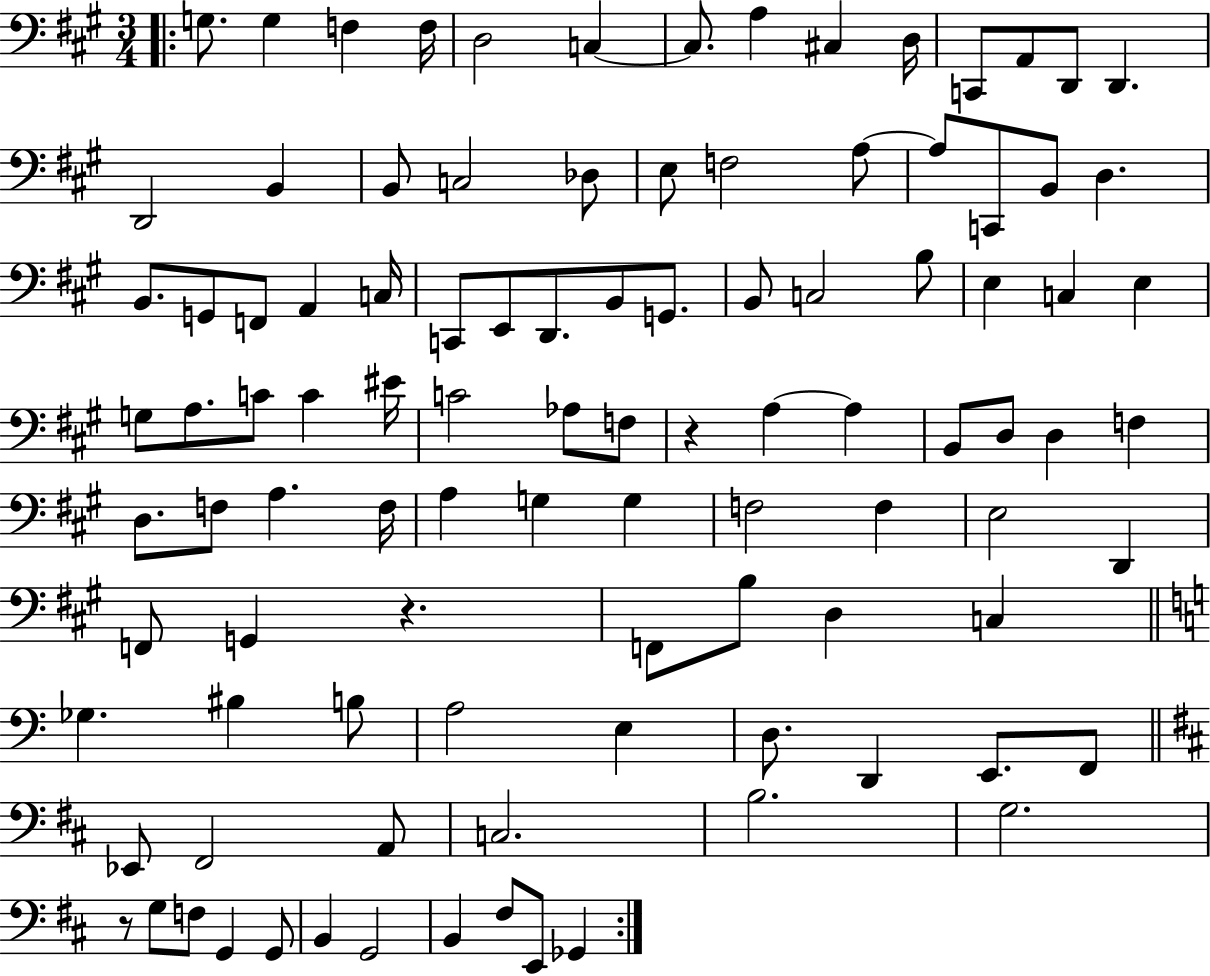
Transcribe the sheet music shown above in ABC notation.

X:1
T:
M:3/4
L:1/8
K:A clef=bass
|: =G,3/2 =G,2 =F,2 =F,/2 | D,4 =C,2- | =C,3/2 A,2 ^C,2 D,/2 | =C,, A,, D,, D,,3 |
D,,4 B,,2 | B,, =C,4 _D, | E, =F,4 A,- | A, =C,, B,, D,3 |
B,,3/2 =G,, =F,, A,,2 =C,/2 | =C,, E,, D,,3/2 B,, =G,,3/2 | B,, =C,4 B, | E,2 =C,2 E,2 |
=G, A,3/2 =C =C2 ^E/2 | =C4 _A, =F, | z2 A,2- A,2 | B,, D, D,2 =F,2 |
D,3/2 =F, A,3 =F,/2 | A,2 =G,2 =G,2 | =F,4 =F,2 | E,4 D,,2 |
=F,, =G,,2 z3 | =F,, B, D,2 =C,2 ||
K:C clef=bass
_G,3 ^B,2 =B, | A,4 E,2 | D,3/2 D,,2 E,,3/2 F,, ||
K:D clef=bass
_E,, F,,4 A,, | =C,6 | B,6 | G,6 |
z G, =F, G,,2 G,, | B,,2 G,,4 | B,,2 F, E,, _G,,2 :|